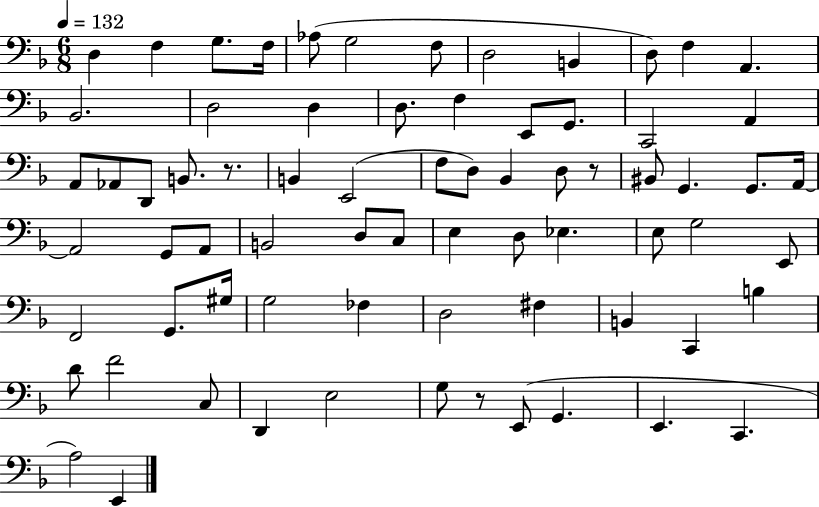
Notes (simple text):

D3/q F3/q G3/e. F3/s Ab3/e G3/h F3/e D3/h B2/q D3/e F3/q A2/q. Bb2/h. D3/h D3/q D3/e. F3/q E2/e G2/e. C2/h A2/q A2/e Ab2/e D2/e B2/e. R/e. B2/q E2/h F3/e D3/e Bb2/q D3/e R/e B#2/e G2/q. G2/e. A2/s A2/h G2/e A2/e B2/h D3/e C3/e E3/q D3/e Eb3/q. E3/e G3/h E2/e F2/h G2/e. G#3/s G3/h Fb3/q D3/h F#3/q B2/q C2/q B3/q D4/e F4/h C3/e D2/q E3/h G3/e R/e E2/e G2/q. E2/q. C2/q. A3/h E2/q